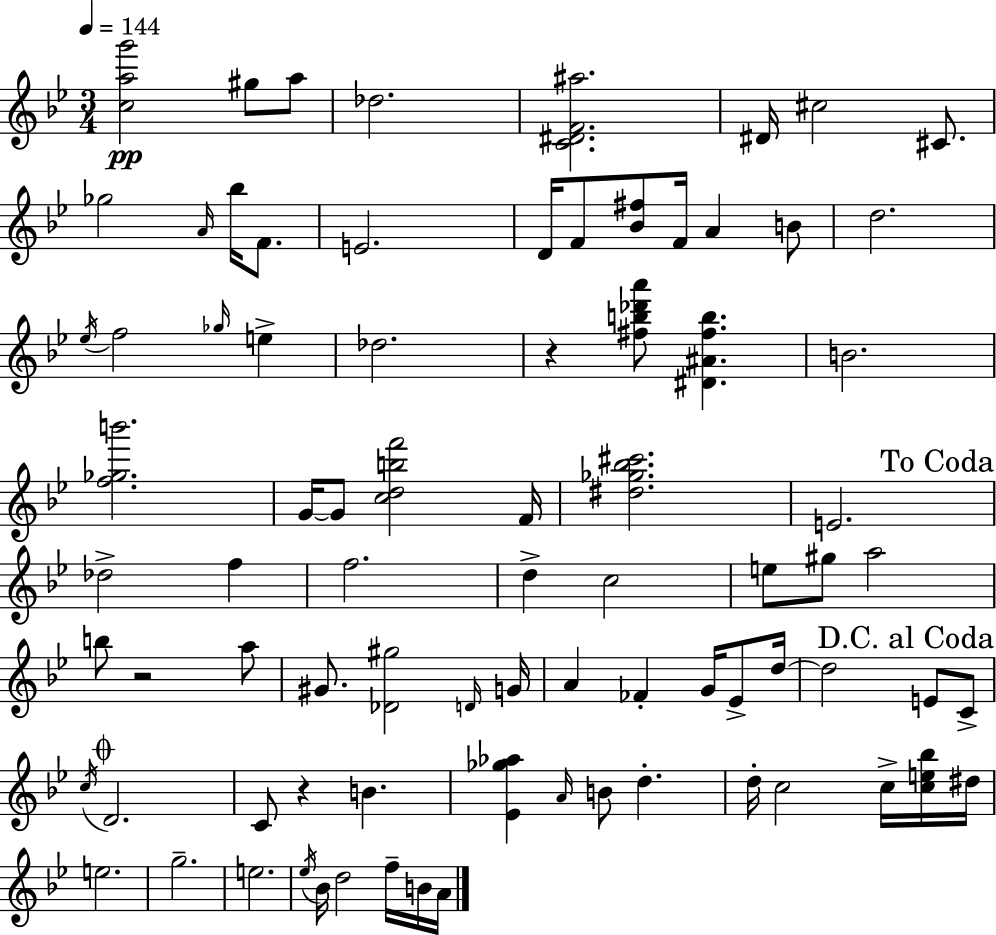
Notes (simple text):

[C5,A5,G6]/h G#5/e A5/e Db5/h. [C4,D#4,F4,A#5]/h. D#4/s C#5/h C#4/e. Gb5/h {A4/s} Bb5/s F4/e. E4/h. D4/s F4/e [Bb4,F#5]/e F4/s A4/q B4/e D5/h. {Eb5/s} F5/h {Gb5/s} E5/q Db5/h. R/q [F#5,B5,Db6,A6]/e [D#4,A#4,F#5,B5]/q. B4/h. [F5,Gb5,B6]/h. G4/s G4/e [C5,D5,B5,F6]/h F4/s [D#5,Gb5,Bb5,C#6]/h. E4/h. Db5/h F5/q F5/h. D5/q C5/h E5/e G#5/e A5/h B5/e R/h A5/e G#4/e. [Db4,G#5]/h {D4/s} G4/s A4/q Fb4/q G4/s Eb4/e D5/s D5/h E4/e C4/e {C5/s} D4/h. C4/e R/q B4/q. [Eb4,Gb5,Ab5]/q {A4/s} B4/e D5/q. D5/s C5/h C5/s [C5,E5,Bb5]/s D#5/s E5/h. G5/h. E5/h. {Eb5/s} Bb4/s D5/h F5/s B4/s A4/s